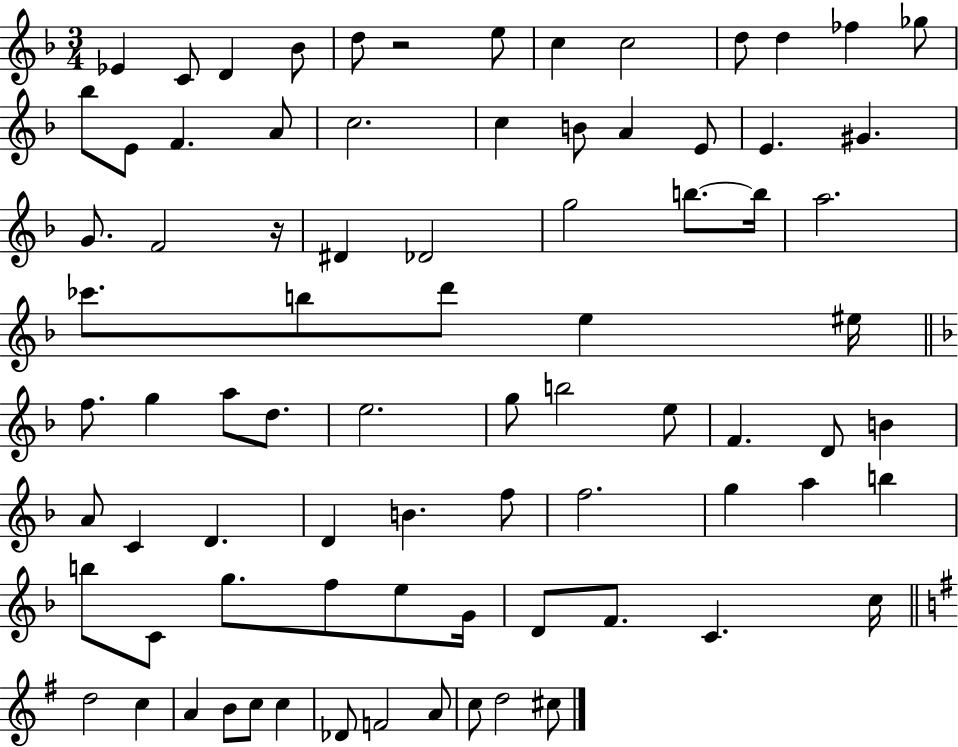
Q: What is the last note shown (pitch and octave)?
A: C#5